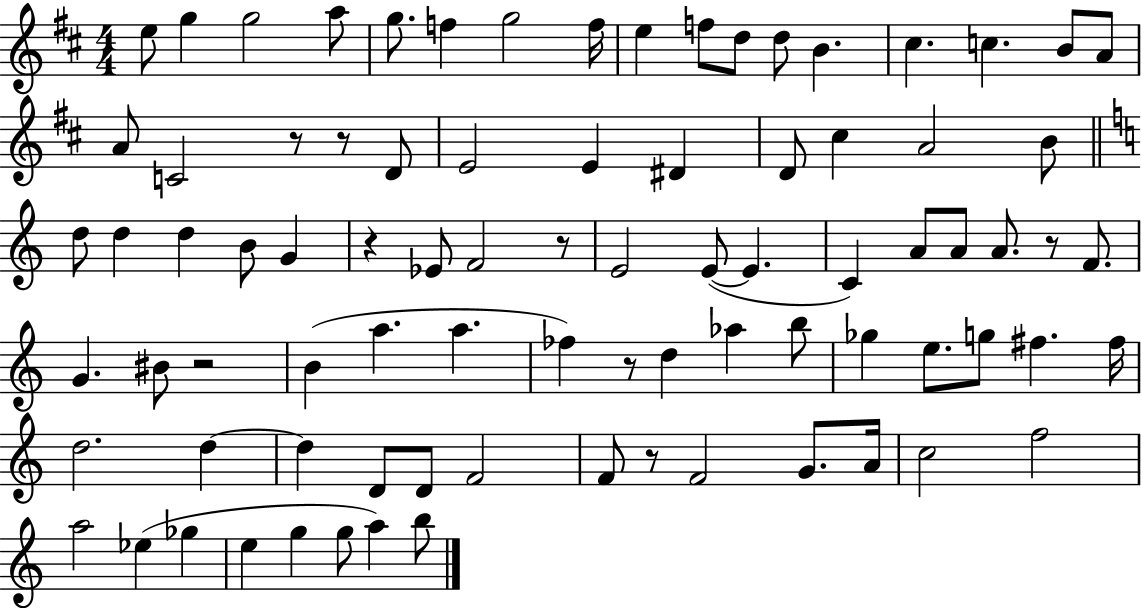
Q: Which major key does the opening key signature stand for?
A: D major